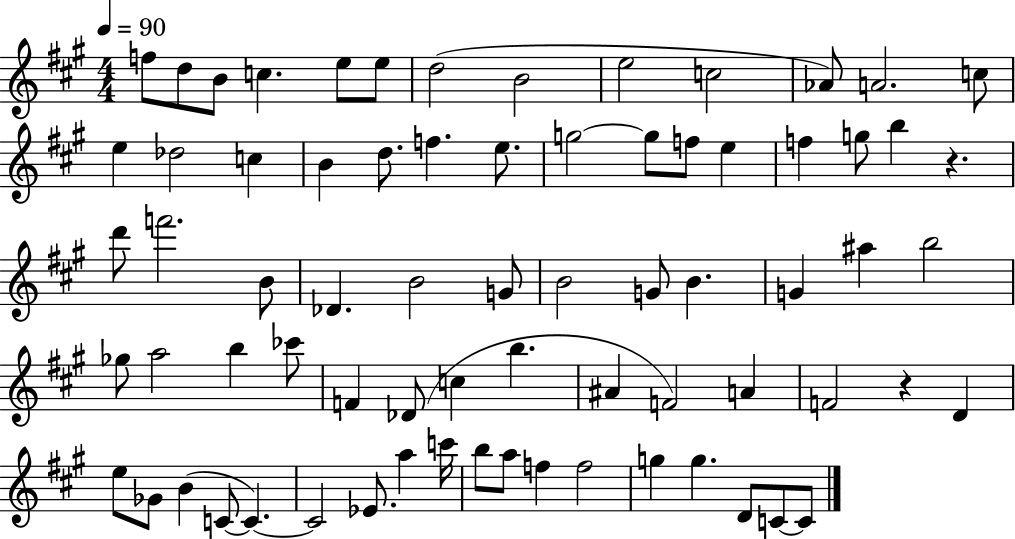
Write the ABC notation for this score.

X:1
T:
M:4/4
L:1/8
Q:1/4=90
K:A
=f d B =c3 e e | (d4 B4 | e4 =c4 | _A) =A6 =c |
e2 _d4 =c2 | B2 d3/2 =f3 e3/2 | =g4- =g =f e2 | =f2 =g b2 z3 |
d' =f'6 B | _D3 B4 =G | B4 =G B3 | =G2 ^a2 b4 |
_g a4 b2 _c' | =F2 (_D =c2 b3 | ^A2 =F4) =A2 | =F4 z2 D2 |
e _G (B2 =C- =C3-) | =C4 _E3/2 a2 =c'/2 | b a =f2 =f4 | =g2 =g3 D =C- =C |]